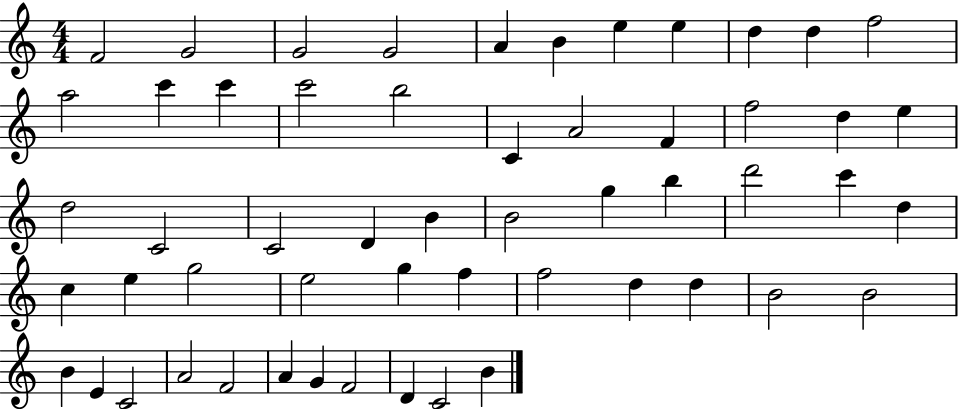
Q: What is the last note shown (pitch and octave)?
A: B4